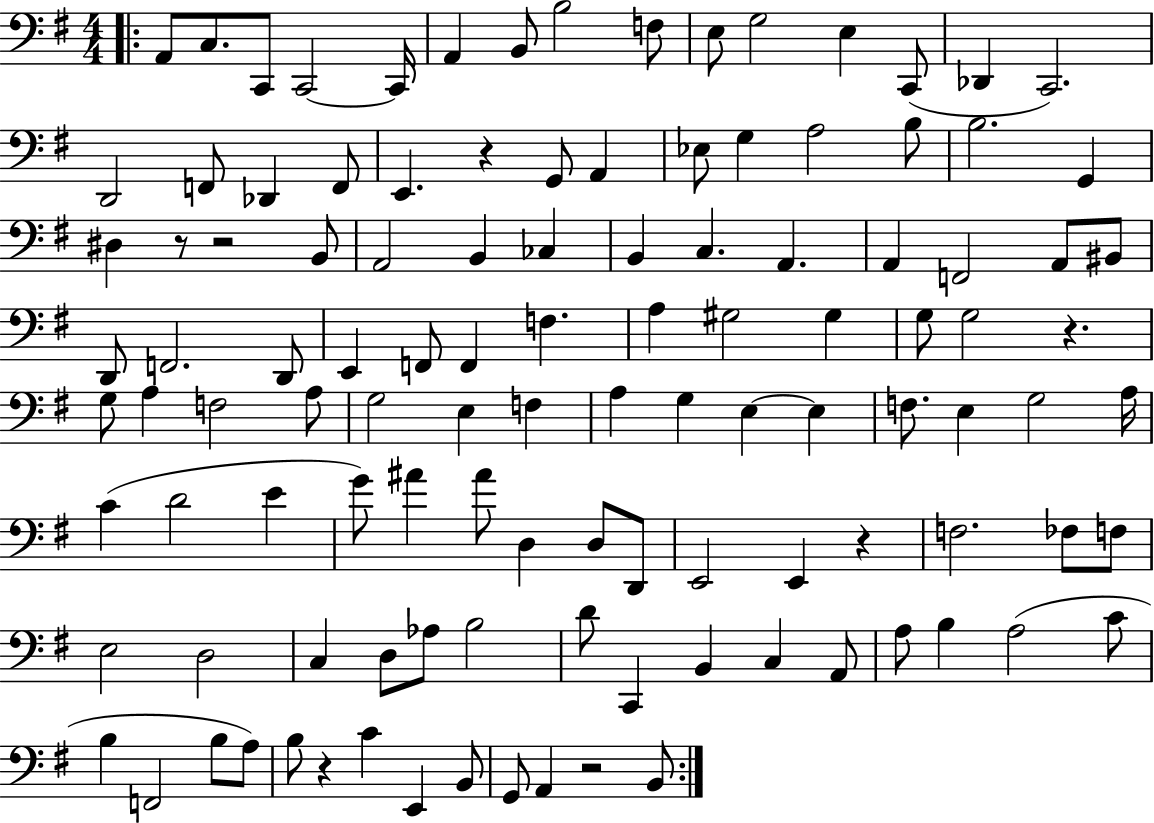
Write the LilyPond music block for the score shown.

{
  \clef bass
  \numericTimeSignature
  \time 4/4
  \key g \major
  \repeat volta 2 { \bar ".|:" a,8 c8. c,8 c,2~ c,16 | a,4 b,8 b2 f8 | e8 g2 e4 c,8( | des,4 c,2.) | \break d,2 f,8 des,4 f,8 | e,4. r4 g,8 a,4 | ees8 g4 a2 b8 | b2. g,4 | \break dis4 r8 r2 b,8 | a,2 b,4 ces4 | b,4 c4. a,4. | a,4 f,2 a,8 bis,8 | \break d,8 f,2. d,8 | e,4 f,8 f,4 f4. | a4 gis2 gis4 | g8 g2 r4. | \break g8 a4 f2 a8 | g2 e4 f4 | a4 g4 e4~ e4 | f8. e4 g2 a16 | \break c'4( d'2 e'4 | g'8) ais'4 ais'8 d4 d8 d,8 | e,2 e,4 r4 | f2. fes8 f8 | \break e2 d2 | c4 d8 aes8 b2 | d'8 c,4 b,4 c4 a,8 | a8 b4 a2( c'8 | \break b4 f,2 b8 a8) | b8 r4 c'4 e,4 b,8 | g,8 a,4 r2 b,8 | }
}